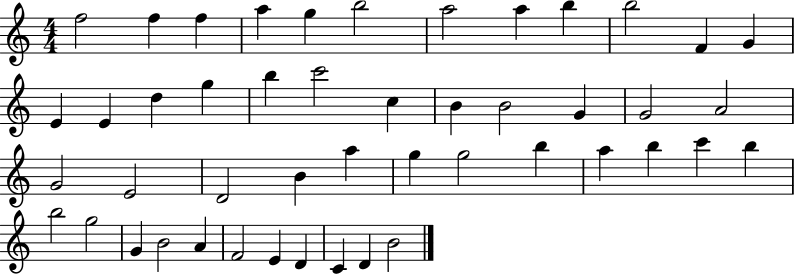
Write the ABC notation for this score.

X:1
T:
M:4/4
L:1/8
K:C
f4 f2 f2 | a2 g2 b4 | a4 a2 b2 | b4 F2 G2 |
E2 E2 d2 g2 | b2 c'4 c2 | B2 B4 G2 | G4 A4 |
G4 E4 | D4 B2 a2 | g2 g4 b2 | a2 b2 c'2 b2 |
b4 g4 | G2 B4 A2 | F4 E2 D2 | C2 D2 B4 |]